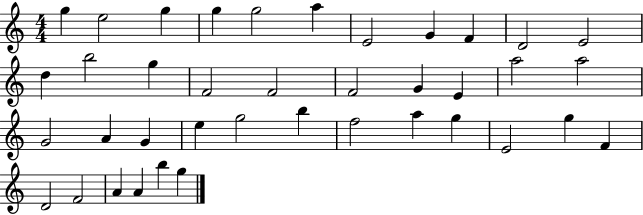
X:1
T:
M:4/4
L:1/8
K:C
g2 e4 g2 | g2 g4 a2 | E4 G2 F2 | D4 E4 |
d2 b4 g2 | F4 F4 | F4 G2 E2 | a4 a4 |
G4 A2 G2 | e2 g4 b2 | f4 a2 g2 | E4 g2 F2 |
D4 F4 | A2 A2 b2 g2 |]